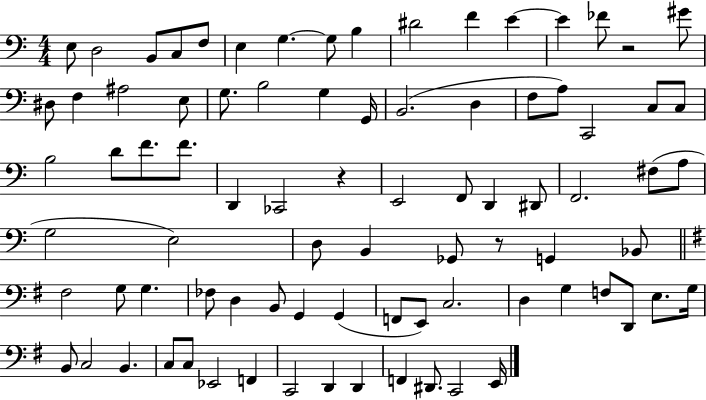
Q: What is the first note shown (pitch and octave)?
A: E3